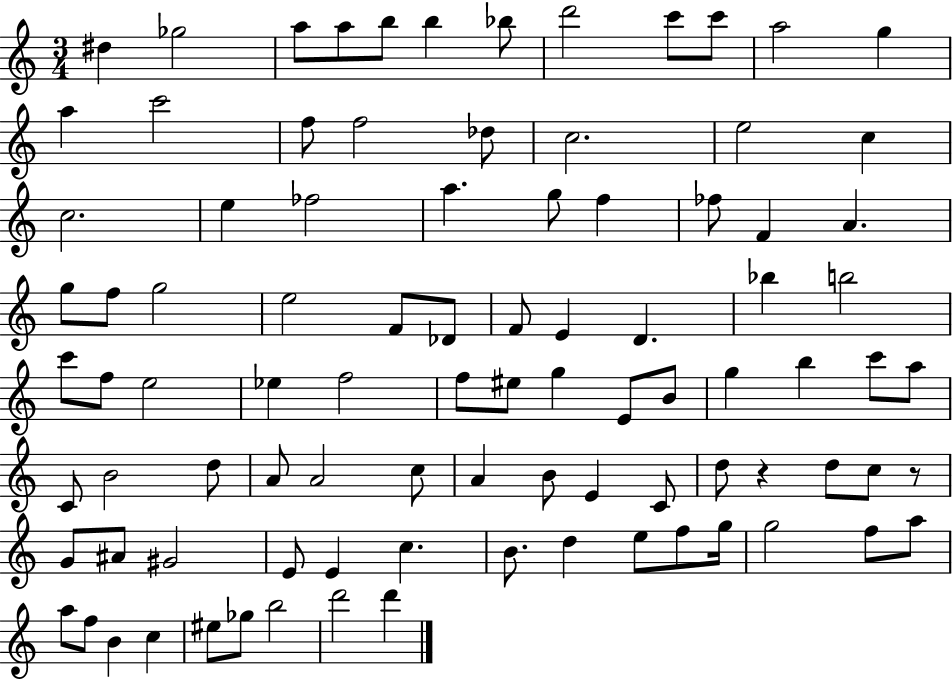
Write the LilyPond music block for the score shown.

{
  \clef treble
  \numericTimeSignature
  \time 3/4
  \key c \major
  dis''4 ges''2 | a''8 a''8 b''8 b''4 bes''8 | d'''2 c'''8 c'''8 | a''2 g''4 | \break a''4 c'''2 | f''8 f''2 des''8 | c''2. | e''2 c''4 | \break c''2. | e''4 fes''2 | a''4. g''8 f''4 | fes''8 f'4 a'4. | \break g''8 f''8 g''2 | e''2 f'8 des'8 | f'8 e'4 d'4. | bes''4 b''2 | \break c'''8 f''8 e''2 | ees''4 f''2 | f''8 eis''8 g''4 e'8 b'8 | g''4 b''4 c'''8 a''8 | \break c'8 b'2 d''8 | a'8 a'2 c''8 | a'4 b'8 e'4 c'8 | d''8 r4 d''8 c''8 r8 | \break g'8 ais'8 gis'2 | e'8 e'4 c''4. | b'8. d''4 e''8 f''8 g''16 | g''2 f''8 a''8 | \break a''8 f''8 b'4 c''4 | eis''8 ges''8 b''2 | d'''2 d'''4 | \bar "|."
}